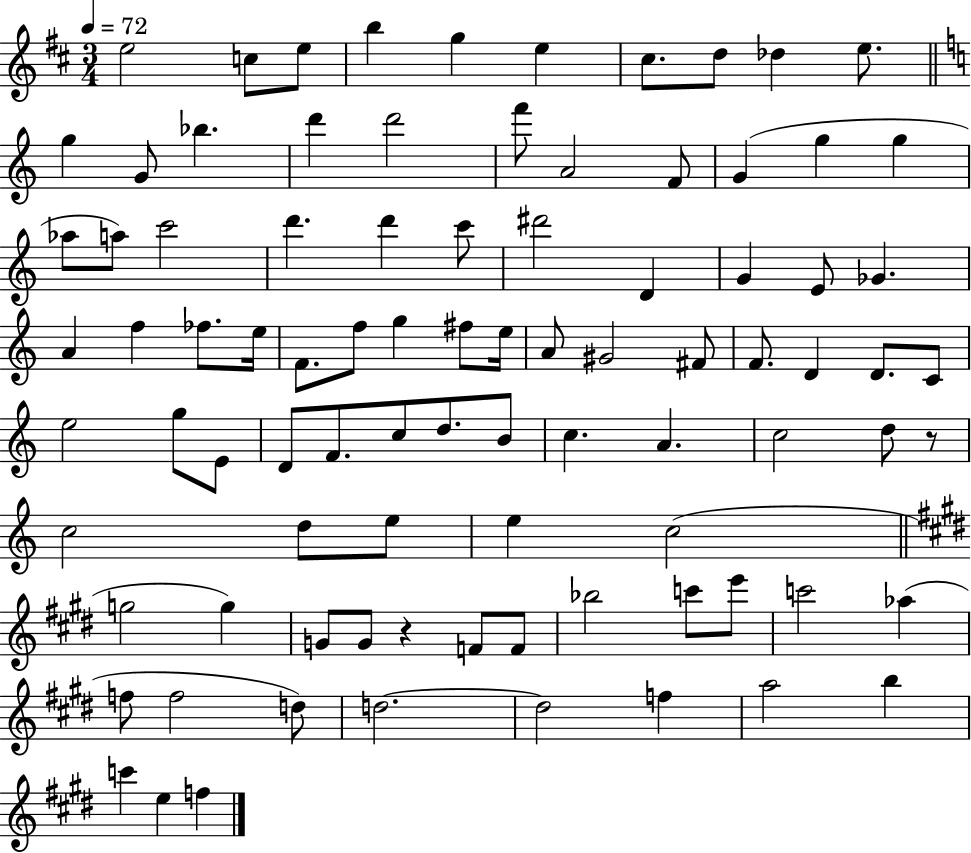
X:1
T:
M:3/4
L:1/8
Q:1/4=72
K:D
e4 =c e | b2 g2 e2 | c3/2 d _d2 e3/2 ||
K:Am
g2 G _b3 | d'2 d'4 | f' A4 F | (G2 g2 g2 |
_a =a) c'4 | d'3 d'2 c' | ^d'4 =D2 | G2 E _G3 |
A2 f2 _f3/2 e/2 | F3/2 f g2 ^f e/2 | A ^G4 ^F | F3/2 D2 D3/2 C |
e4 g E | D F3/2 c d3/2 B | c3 A3 | c4 d z |
c4 d e | e2 (c4 ||
K:E
=g4 =g2) | =G =G z2 =F =F | _b4 =c' e' | =c'4 (_a2 |
=f =f4 =d) | =d6- | =d4 =f2 | a4 b2 |
=c'2 e2 =f2 |]